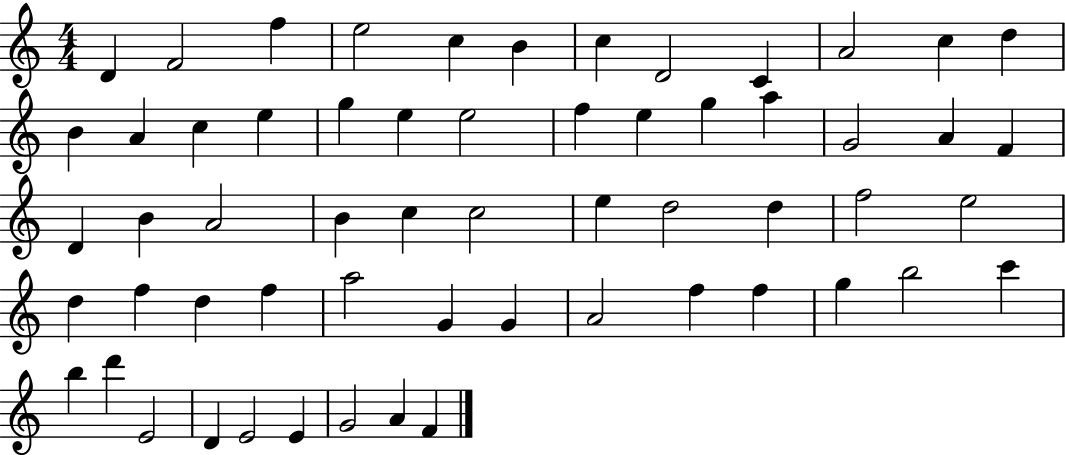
D4/q F4/h F5/q E5/h C5/q B4/q C5/q D4/h C4/q A4/h C5/q D5/q B4/q A4/q C5/q E5/q G5/q E5/q E5/h F5/q E5/q G5/q A5/q G4/h A4/q F4/q D4/q B4/q A4/h B4/q C5/q C5/h E5/q D5/h D5/q F5/h E5/h D5/q F5/q D5/q F5/q A5/h G4/q G4/q A4/h F5/q F5/q G5/q B5/h C6/q B5/q D6/q E4/h D4/q E4/h E4/q G4/h A4/q F4/q